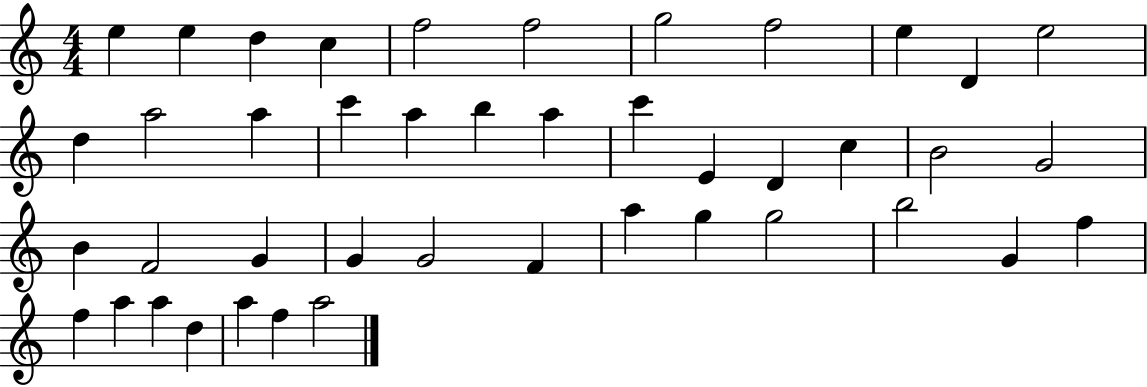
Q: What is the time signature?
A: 4/4